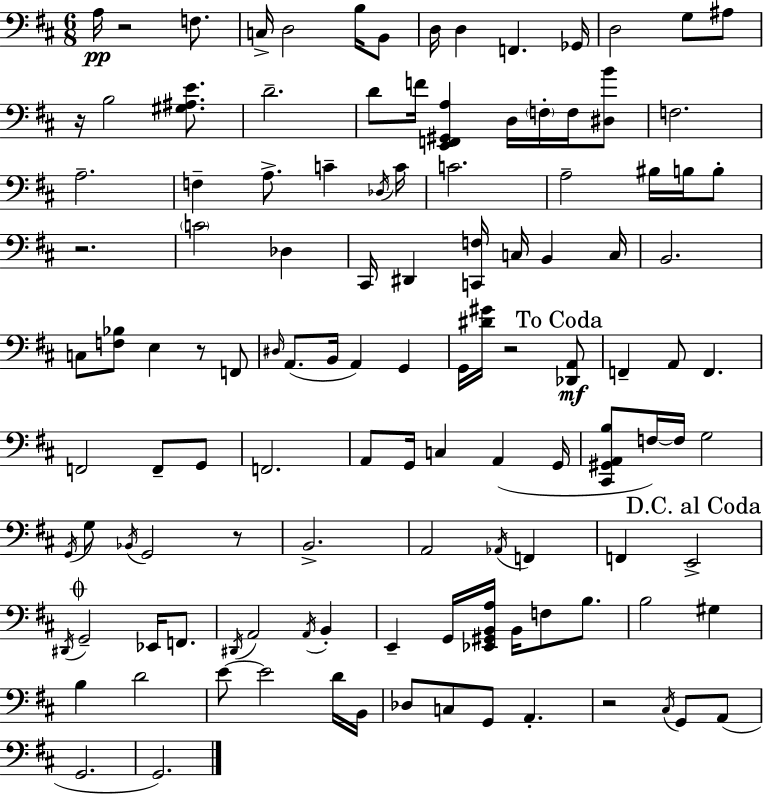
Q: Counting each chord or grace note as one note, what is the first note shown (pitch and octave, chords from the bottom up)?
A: A3